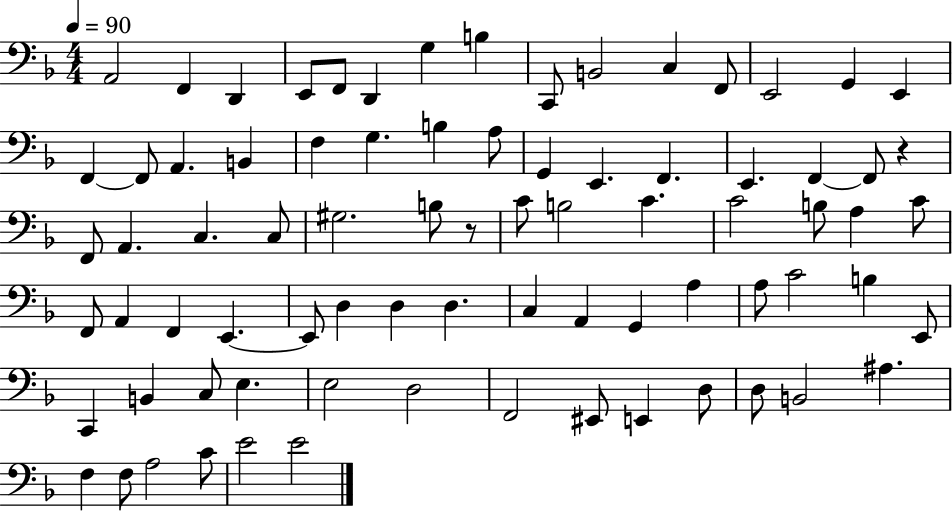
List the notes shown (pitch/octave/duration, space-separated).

A2/h F2/q D2/q E2/e F2/e D2/q G3/q B3/q C2/e B2/h C3/q F2/e E2/h G2/q E2/q F2/q F2/e A2/q. B2/q F3/q G3/q. B3/q A3/e G2/q E2/q. F2/q. E2/q. F2/q F2/e R/q F2/e A2/q. C3/q. C3/e G#3/h. B3/e R/e C4/e B3/h C4/q. C4/h B3/e A3/q C4/e F2/e A2/q F2/q E2/q. E2/e D3/q D3/q D3/q. C3/q A2/q G2/q A3/q A3/e C4/h B3/q E2/e C2/q B2/q C3/e E3/q. E3/h D3/h F2/h E#2/e E2/q D3/e D3/e B2/h A#3/q. F3/q F3/e A3/h C4/e E4/h E4/h